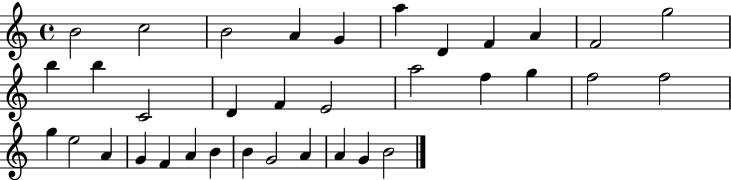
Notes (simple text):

B4/h C5/h B4/h A4/q G4/q A5/q D4/q F4/q A4/q F4/h G5/h B5/q B5/q C4/h D4/q F4/q E4/h A5/h F5/q G5/q F5/h F5/h G5/q E5/h A4/q G4/q F4/q A4/q B4/q B4/q G4/h A4/q A4/q G4/q B4/h